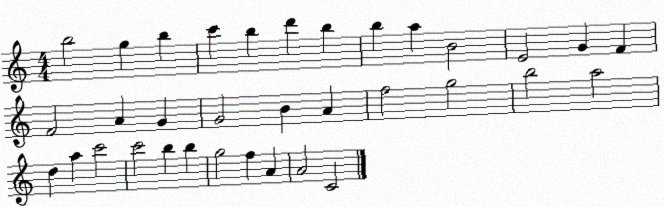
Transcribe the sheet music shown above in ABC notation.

X:1
T:
M:4/4
L:1/8
K:C
b4 g2 b2 | c'2 b2 d'2 b2 | b2 a2 B4 | E4 G2 F2 |
F4 A2 G2 | G4 B2 A2 | f4 g4 | b4 a4 |
d2 a2 c'4 | c'4 b2 b2 | g4 f2 A2 | A4 C4 |]